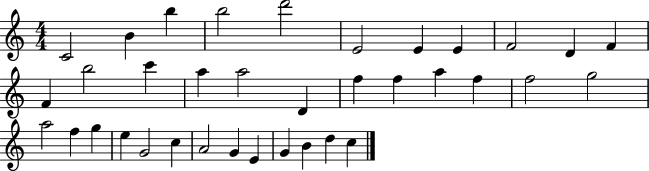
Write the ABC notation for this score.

X:1
T:
M:4/4
L:1/8
K:C
C4 B2 b2 | b4 d'4 | E4 E2 E2 | F4 D2 F2 |
F2 b4 c'2 | a2 a4 D2 | f2 f2 a2 f2 | f4 g4 |
a4 f2 g2 | e2 G4 c2 | A4 G2 E2 | G2 B2 d2 c2 |]